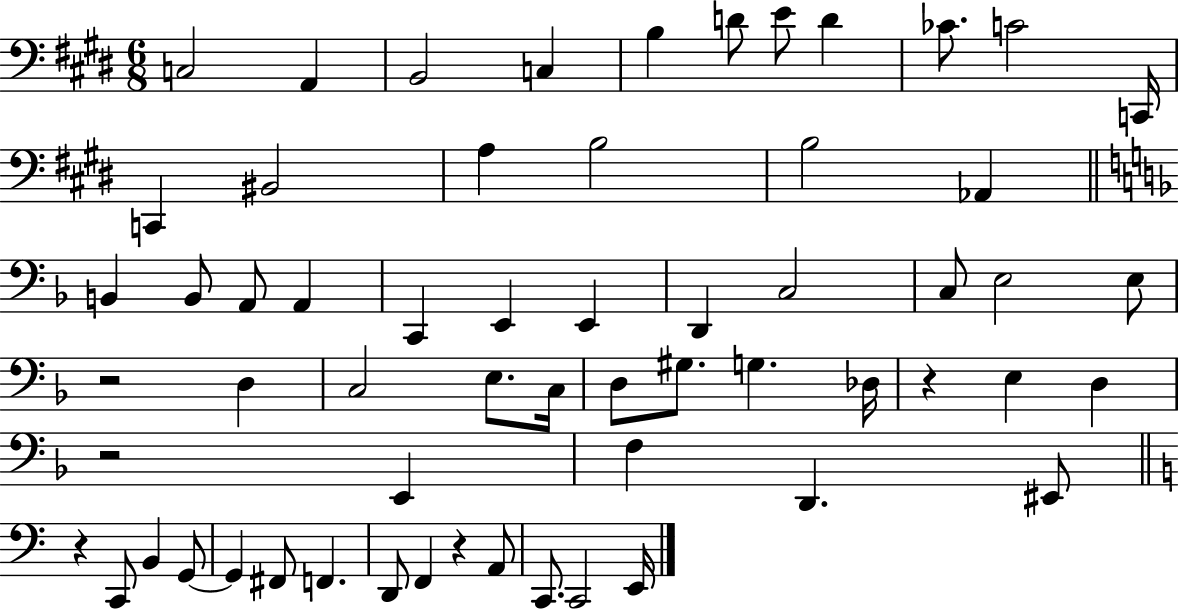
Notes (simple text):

C3/h A2/q B2/h C3/q B3/q D4/e E4/e D4/q Cb4/e. C4/h C2/s C2/q B#2/h A3/q B3/h B3/h Ab2/q B2/q B2/e A2/e A2/q C2/q E2/q E2/q D2/q C3/h C3/e E3/h E3/e R/h D3/q C3/h E3/e. C3/s D3/e G#3/e. G3/q. Db3/s R/q E3/q D3/q R/h E2/q F3/q D2/q. E#2/e R/q C2/e B2/q G2/e G2/q F#2/e F2/q. D2/e F2/q R/q A2/e C2/e. C2/h E2/s